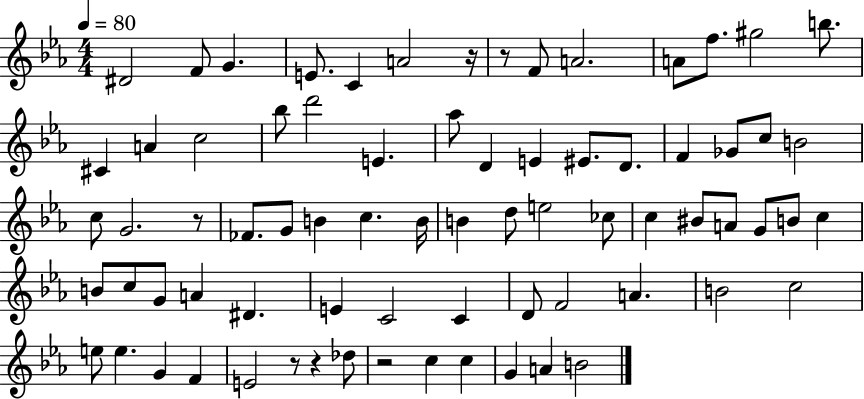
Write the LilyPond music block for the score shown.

{
  \clef treble
  \numericTimeSignature
  \time 4/4
  \key ees \major
  \tempo 4 = 80
  dis'2 f'8 g'4. | e'8. c'4 a'2 r16 | r8 f'8 a'2. | a'8 f''8. gis''2 b''8. | \break cis'4 a'4 c''2 | bes''8 d'''2 e'4. | aes''8 d'4 e'4 eis'8. d'8. | f'4 ges'8 c''8 b'2 | \break c''8 g'2. r8 | fes'8. g'8 b'4 c''4. b'16 | b'4 d''8 e''2 ces''8 | c''4 bis'8 a'8 g'8 b'8 c''4 | \break b'8 c''8 g'8 a'4 dis'4. | e'4 c'2 c'4 | d'8 f'2 a'4. | b'2 c''2 | \break e''8 e''4. g'4 f'4 | e'2 r8 r4 des''8 | r2 c''4 c''4 | g'4 a'4 b'2 | \break \bar "|."
}